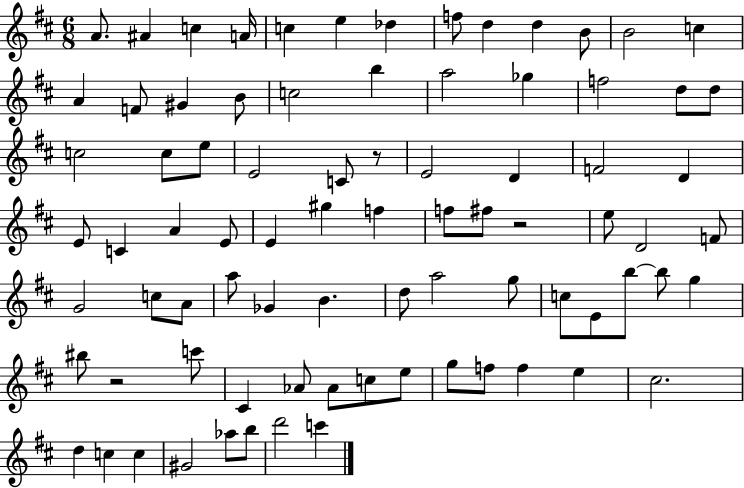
{
  \clef treble
  \numericTimeSignature
  \time 6/8
  \key d \major
  a'8. ais'4 c''4 a'16 | c''4 e''4 des''4 | f''8 d''4 d''4 b'8 | b'2 c''4 | \break a'4 f'8 gis'4 b'8 | c''2 b''4 | a''2 ges''4 | f''2 d''8 d''8 | \break c''2 c''8 e''8 | e'2 c'8 r8 | e'2 d'4 | f'2 d'4 | \break e'8 c'4 a'4 e'8 | e'4 gis''4 f''4 | f''8 fis''8 r2 | e''8 d'2 f'8 | \break g'2 c''8 a'8 | a''8 ges'4 b'4. | d''8 a''2 g''8 | c''8 e'8 b''8~ b''8 g''4 | \break bis''8 r2 c'''8 | cis'4 aes'8 aes'8 c''8 e''8 | g''8 f''8 f''4 e''4 | cis''2. | \break d''4 c''4 c''4 | gis'2 aes''8 b''8 | d'''2 c'''4 | \bar "|."
}